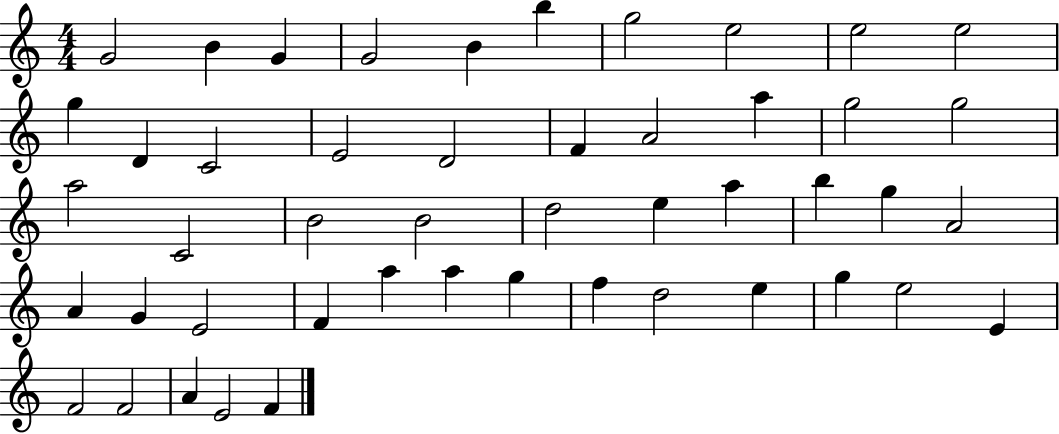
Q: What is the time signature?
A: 4/4